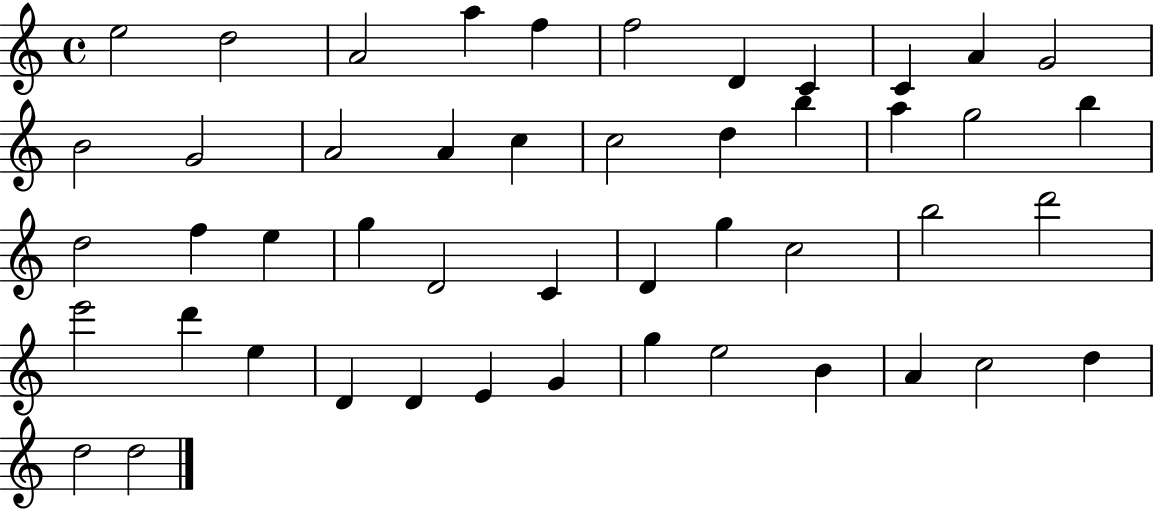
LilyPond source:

{
  \clef treble
  \time 4/4
  \defaultTimeSignature
  \key c \major
  e''2 d''2 | a'2 a''4 f''4 | f''2 d'4 c'4 | c'4 a'4 g'2 | \break b'2 g'2 | a'2 a'4 c''4 | c''2 d''4 b''4 | a''4 g''2 b''4 | \break d''2 f''4 e''4 | g''4 d'2 c'4 | d'4 g''4 c''2 | b''2 d'''2 | \break e'''2 d'''4 e''4 | d'4 d'4 e'4 g'4 | g''4 e''2 b'4 | a'4 c''2 d''4 | \break d''2 d''2 | \bar "|."
}